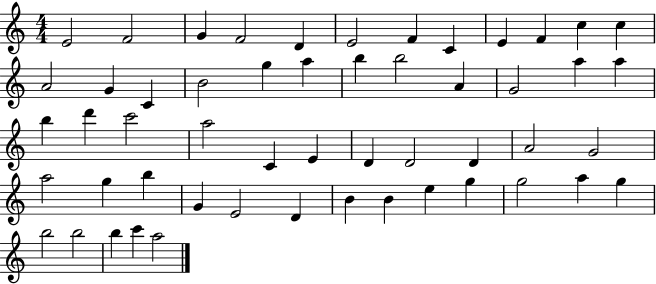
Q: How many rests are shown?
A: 0